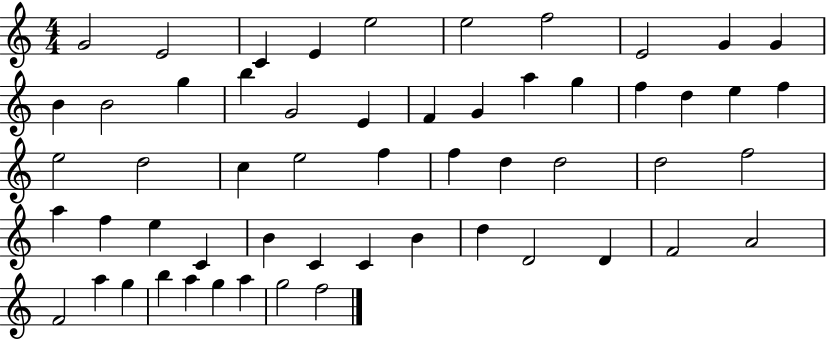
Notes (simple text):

G4/h E4/h C4/q E4/q E5/h E5/h F5/h E4/h G4/q G4/q B4/q B4/h G5/q B5/q G4/h E4/q F4/q G4/q A5/q G5/q F5/q D5/q E5/q F5/q E5/h D5/h C5/q E5/h F5/q F5/q D5/q D5/h D5/h F5/h A5/q F5/q E5/q C4/q B4/q C4/q C4/q B4/q D5/q D4/h D4/q F4/h A4/h F4/h A5/q G5/q B5/q A5/q G5/q A5/q G5/h F5/h